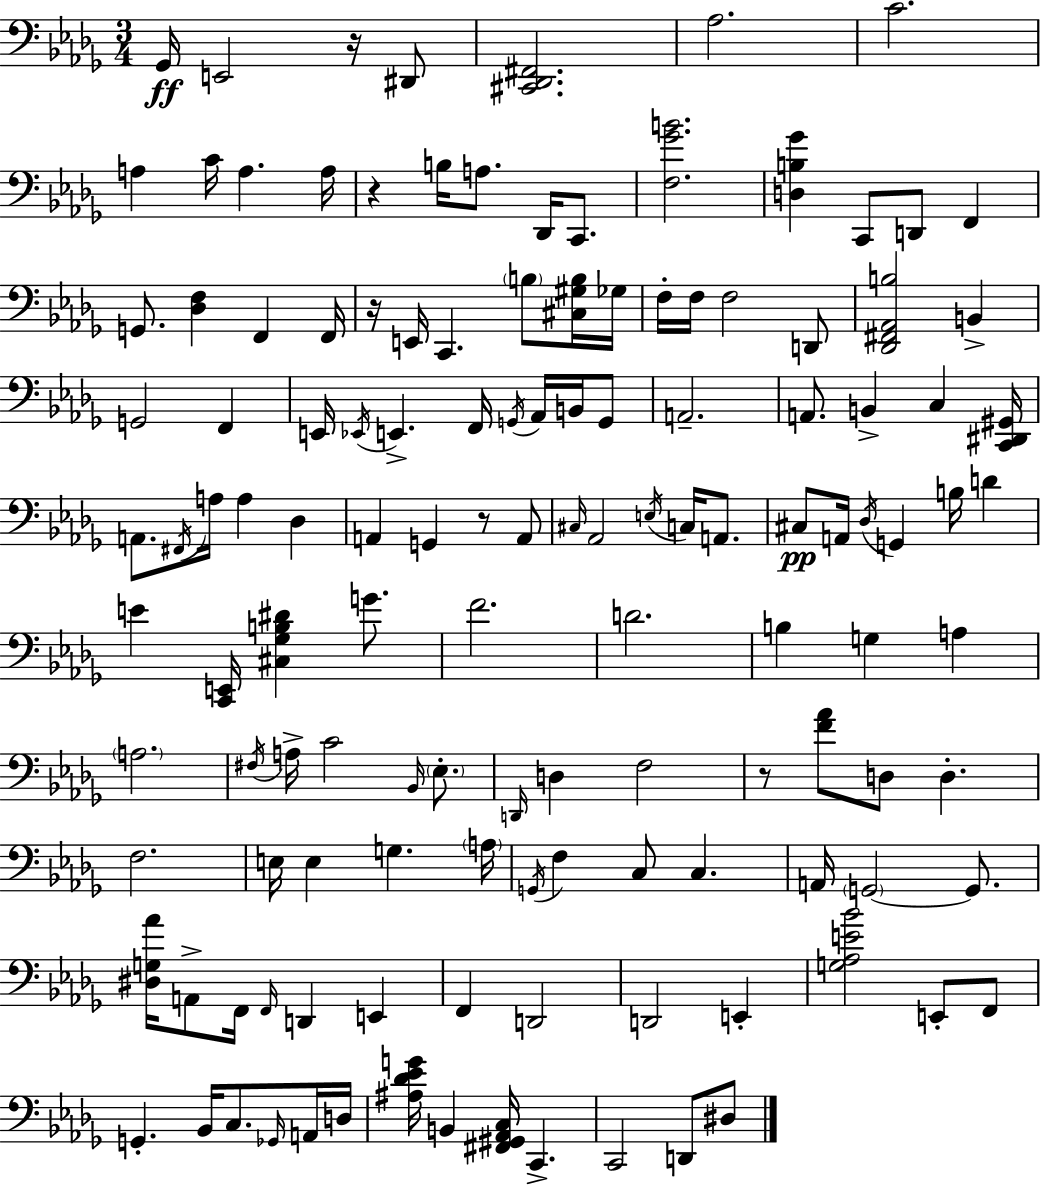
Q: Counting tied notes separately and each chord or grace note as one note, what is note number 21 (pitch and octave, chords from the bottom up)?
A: [Db3,F3]